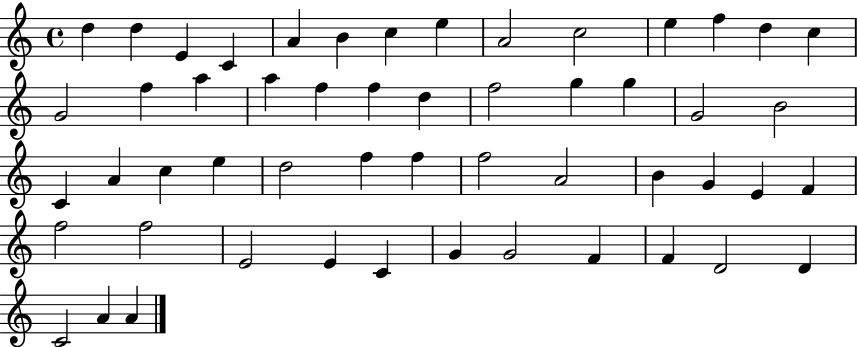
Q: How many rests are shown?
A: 0